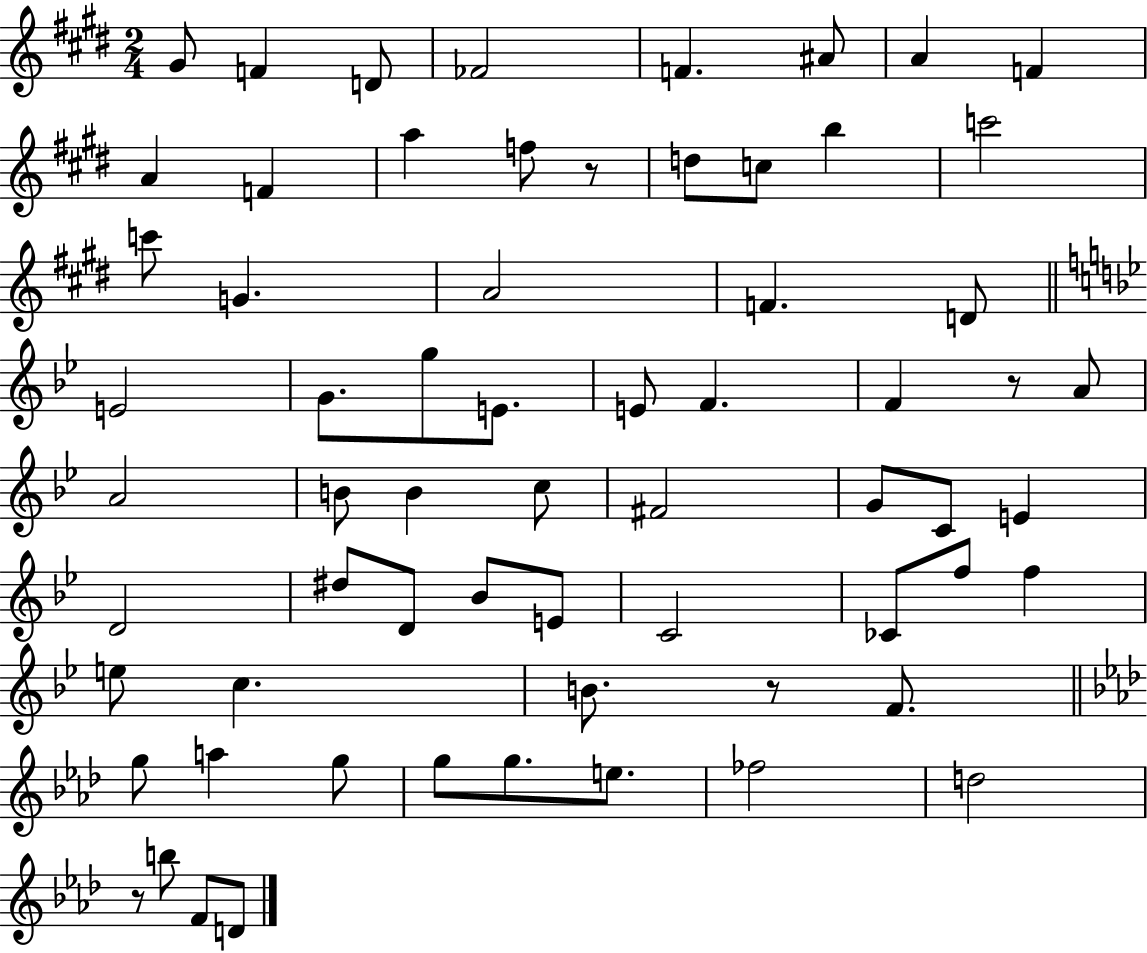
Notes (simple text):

G#4/e F4/q D4/e Fb4/h F4/q. A#4/e A4/q F4/q A4/q F4/q A5/q F5/e R/e D5/e C5/e B5/q C6/h C6/e G4/q. A4/h F4/q. D4/e E4/h G4/e. G5/e E4/e. E4/e F4/q. F4/q R/e A4/e A4/h B4/e B4/q C5/e F#4/h G4/e C4/e E4/q D4/h D#5/e D4/e Bb4/e E4/e C4/h Cb4/e F5/e F5/q E5/e C5/q. B4/e. R/e F4/e. G5/e A5/q G5/e G5/e G5/e. E5/e. Fb5/h D5/h R/e B5/e F4/e D4/e